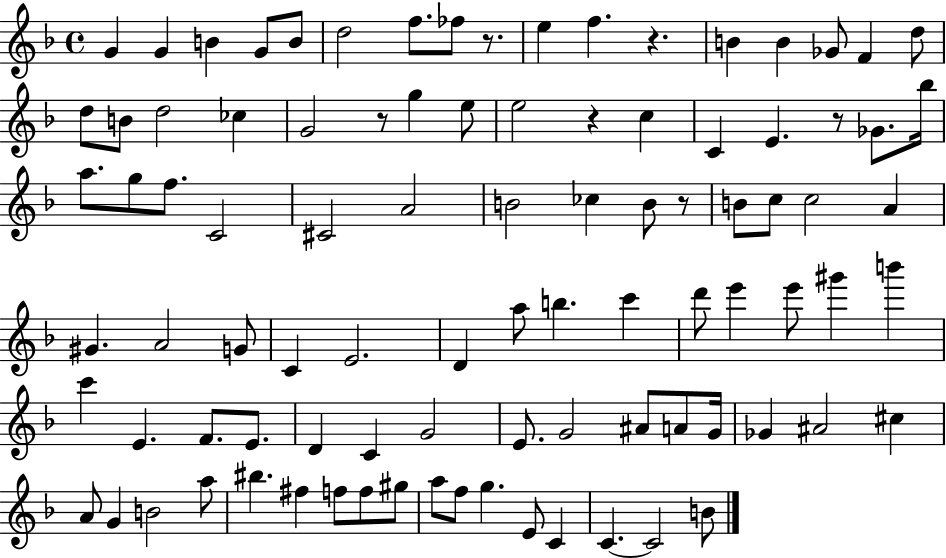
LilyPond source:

{
  \clef treble
  \time 4/4
  \defaultTimeSignature
  \key f \major
  g'4 g'4 b'4 g'8 b'8 | d''2 f''8. fes''8 r8. | e''4 f''4. r4. | b'4 b'4 ges'8 f'4 d''8 | \break d''8 b'8 d''2 ces''4 | g'2 r8 g''4 e''8 | e''2 r4 c''4 | c'4 e'4. r8 ges'8. bes''16 | \break a''8. g''8 f''8. c'2 | cis'2 a'2 | b'2 ces''4 b'8 r8 | b'8 c''8 c''2 a'4 | \break gis'4. a'2 g'8 | c'4 e'2. | d'4 a''8 b''4. c'''4 | d'''8 e'''4 e'''8 gis'''4 b'''4 | \break c'''4 e'4. f'8. e'8. | d'4 c'4 g'2 | e'8. g'2 ais'8 a'8 g'16 | ges'4 ais'2 cis''4 | \break a'8 g'4 b'2 a''8 | bis''4. fis''4 f''8 f''8 gis''8 | a''8 f''8 g''4. e'8 c'4 | c'4.~ c'2 b'8 | \break \bar "|."
}